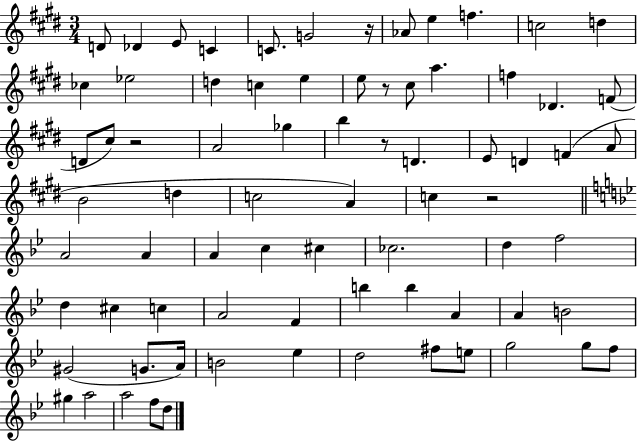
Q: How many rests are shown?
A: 5